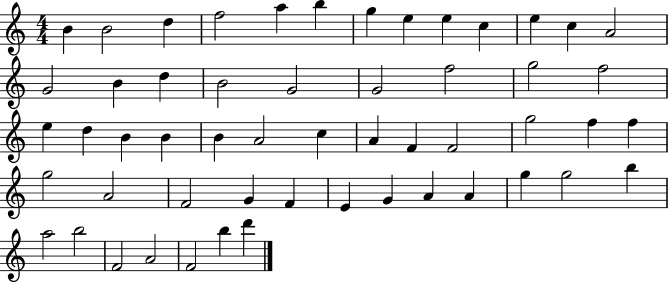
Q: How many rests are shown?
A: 0